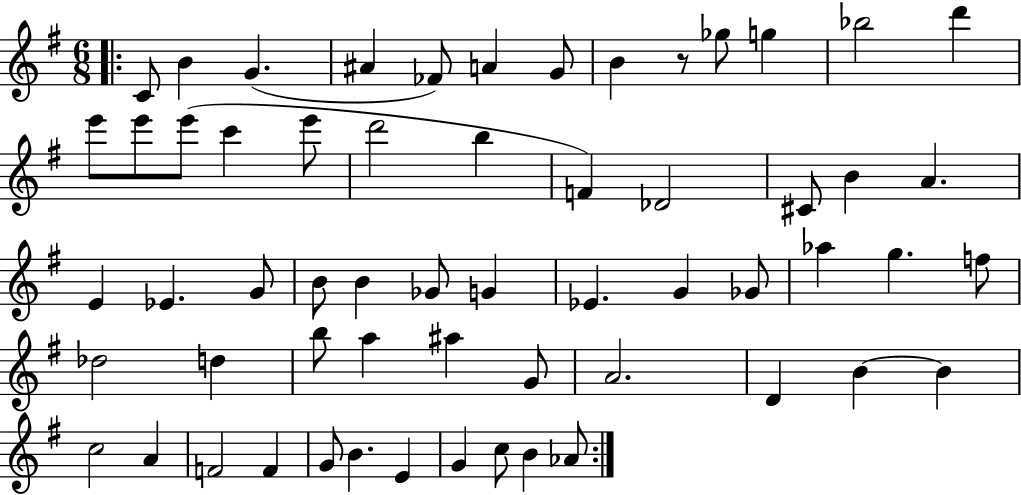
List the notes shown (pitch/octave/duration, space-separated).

C4/e B4/q G4/q. A#4/q Fb4/e A4/q G4/e B4/q R/e Gb5/e G5/q Bb5/h D6/q E6/e E6/e E6/e C6/q E6/e D6/h B5/q F4/q Db4/h C#4/e B4/q A4/q. E4/q Eb4/q. G4/e B4/e B4/q Gb4/e G4/q Eb4/q. G4/q Gb4/e Ab5/q G5/q. F5/e Db5/h D5/q B5/e A5/q A#5/q G4/e A4/h. D4/q B4/q B4/q C5/h A4/q F4/h F4/q G4/e B4/q. E4/q G4/q C5/e B4/q Ab4/e